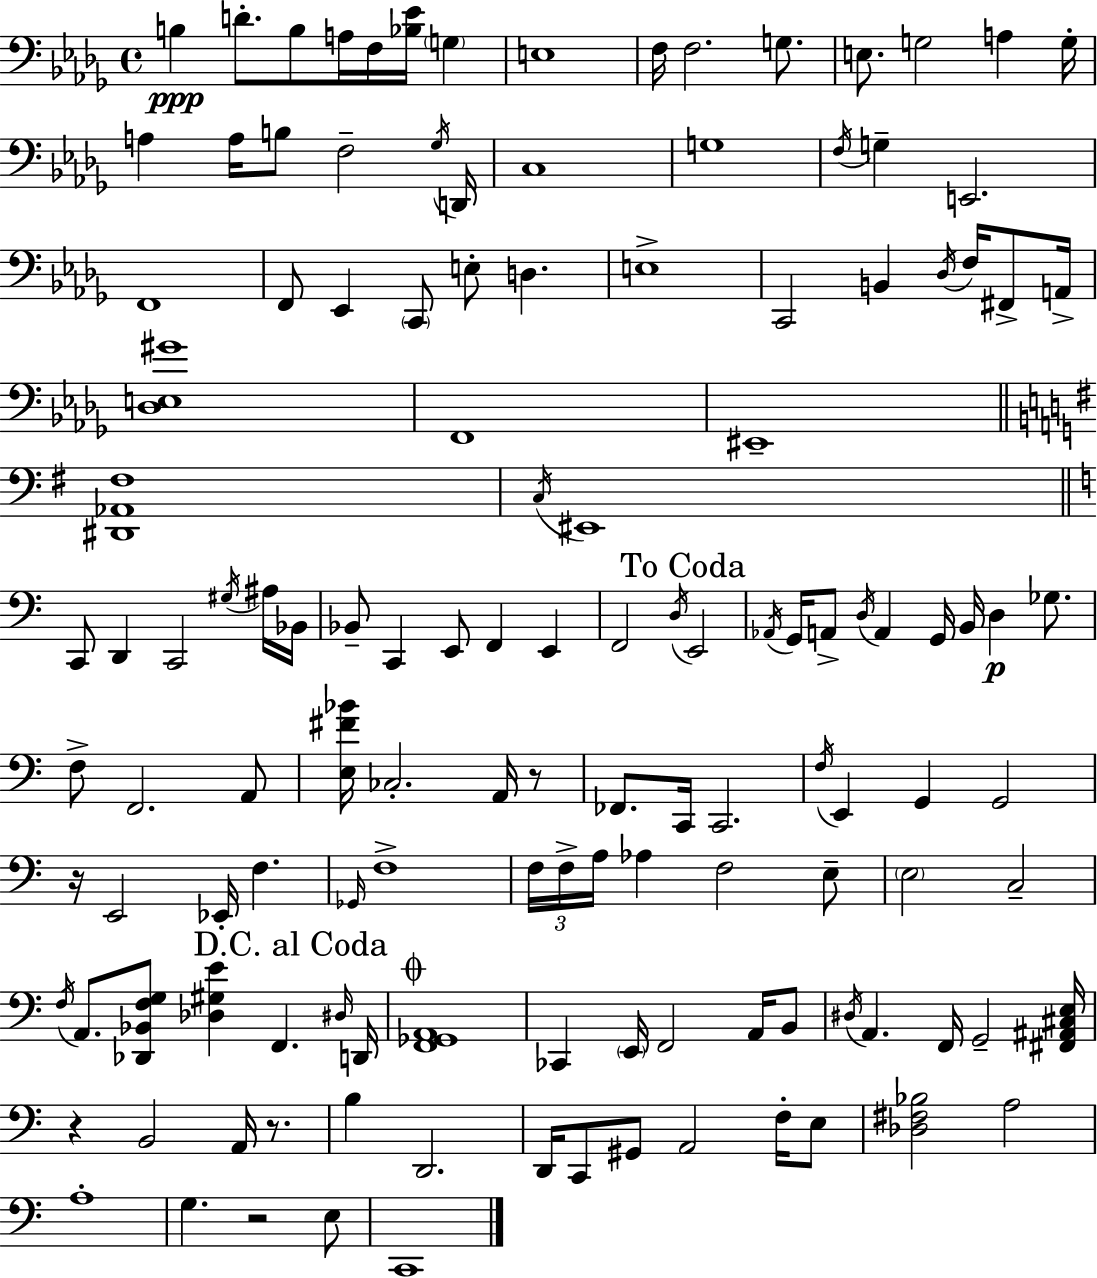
B3/q D4/e. B3/e A3/s F3/s [Bb3,Eb4]/s G3/q E3/w F3/s F3/h. G3/e. E3/e. G3/h A3/q G3/s A3/q A3/s B3/e F3/h {Gb3/s} D2/s C3/w G3/w {F3/s} G3/q E2/h. F2/w F2/e Eb2/q C2/e E3/e D3/q. E3/w C2/h B2/q {Db3/s} F3/s F#2/e A2/s [Db3,E3,G#4]/w F2/w E#2/w [D#2,Ab2,F#3]/w {C3/s} E#2/w C2/e D2/q C2/h {G#3/s} A#3/s Bb2/s Bb2/e C2/q E2/e F2/q E2/q F2/h {D3/s} E2/h {Ab2/s} G2/s A2/e {D3/s} A2/q G2/s B2/s D3/q Gb3/e. F3/e F2/h. A2/e [E3,F#4,Bb4]/s Cb3/h. A2/s R/e Fb2/e. C2/s C2/h. {F3/s} E2/q G2/q G2/h R/s E2/h Eb2/s F3/q. {Gb2/s} F3/w 3(F3/s F3/s A3/s) Ab3/q F3/h E3/e E3/h C3/h {F3/s} A2/e. [Db2,Bb2,F3,G3]/e [Db3,G#3,E4]/q F2/q. {D#3/s} D2/s [F2,Gb2,A2]/w Cb2/q E2/s F2/h A2/s B2/e {D#3/s} A2/q. F2/s G2/h [F#2,A#2,C#3,E3]/s R/q B2/h A2/s R/e. B3/q D2/h. D2/s C2/e G#2/e A2/h F3/s E3/e [Db3,F#3,Bb3]/h A3/h A3/w G3/q. R/h E3/e C2/w